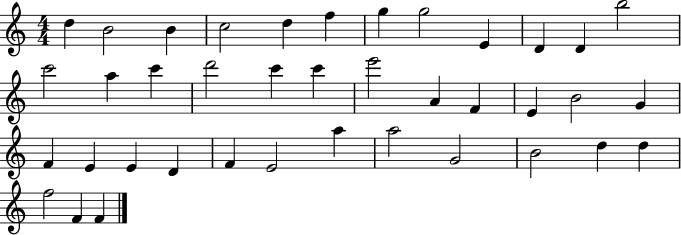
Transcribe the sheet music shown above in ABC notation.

X:1
T:
M:4/4
L:1/8
K:C
d2 B4 B2 | c4 d2 f2 | g2 g4 E2 | D2 D2 b4 |
c'4 a2 c'2 | d'4 c'2 c'2 | e'4 A2 F2 | E2 B4 G2 |
F2 E2 E2 D2 | F2 E4 a2 | a4 G4 | B4 d2 d2 |
f4 F2 F2 |]